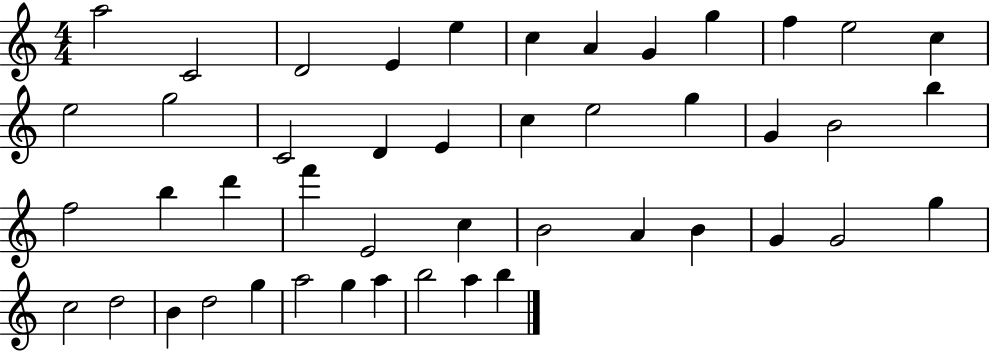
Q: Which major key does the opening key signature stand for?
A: C major